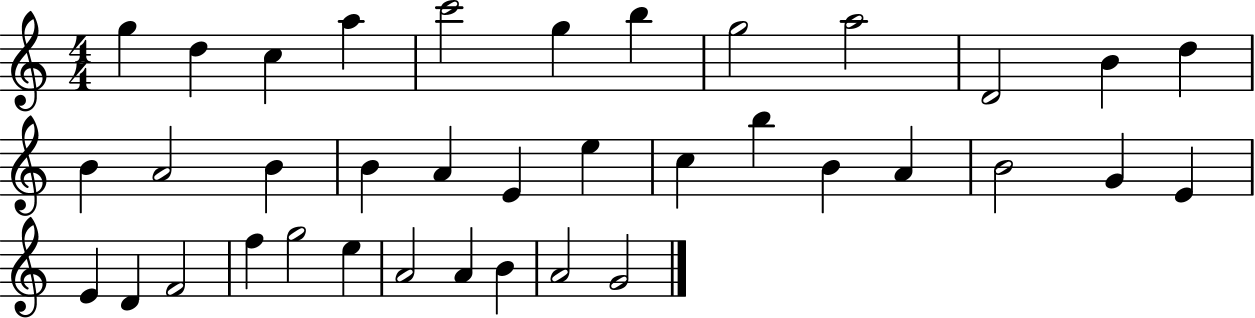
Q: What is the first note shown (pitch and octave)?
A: G5